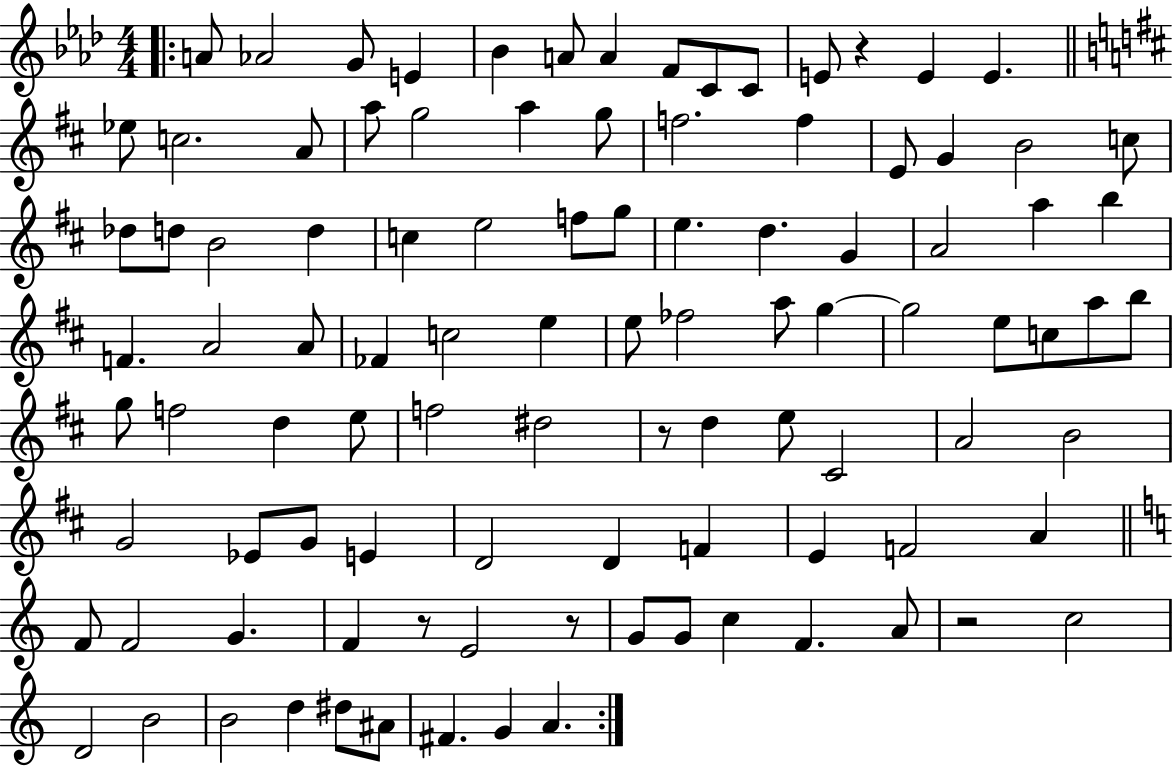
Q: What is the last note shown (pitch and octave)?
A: A4